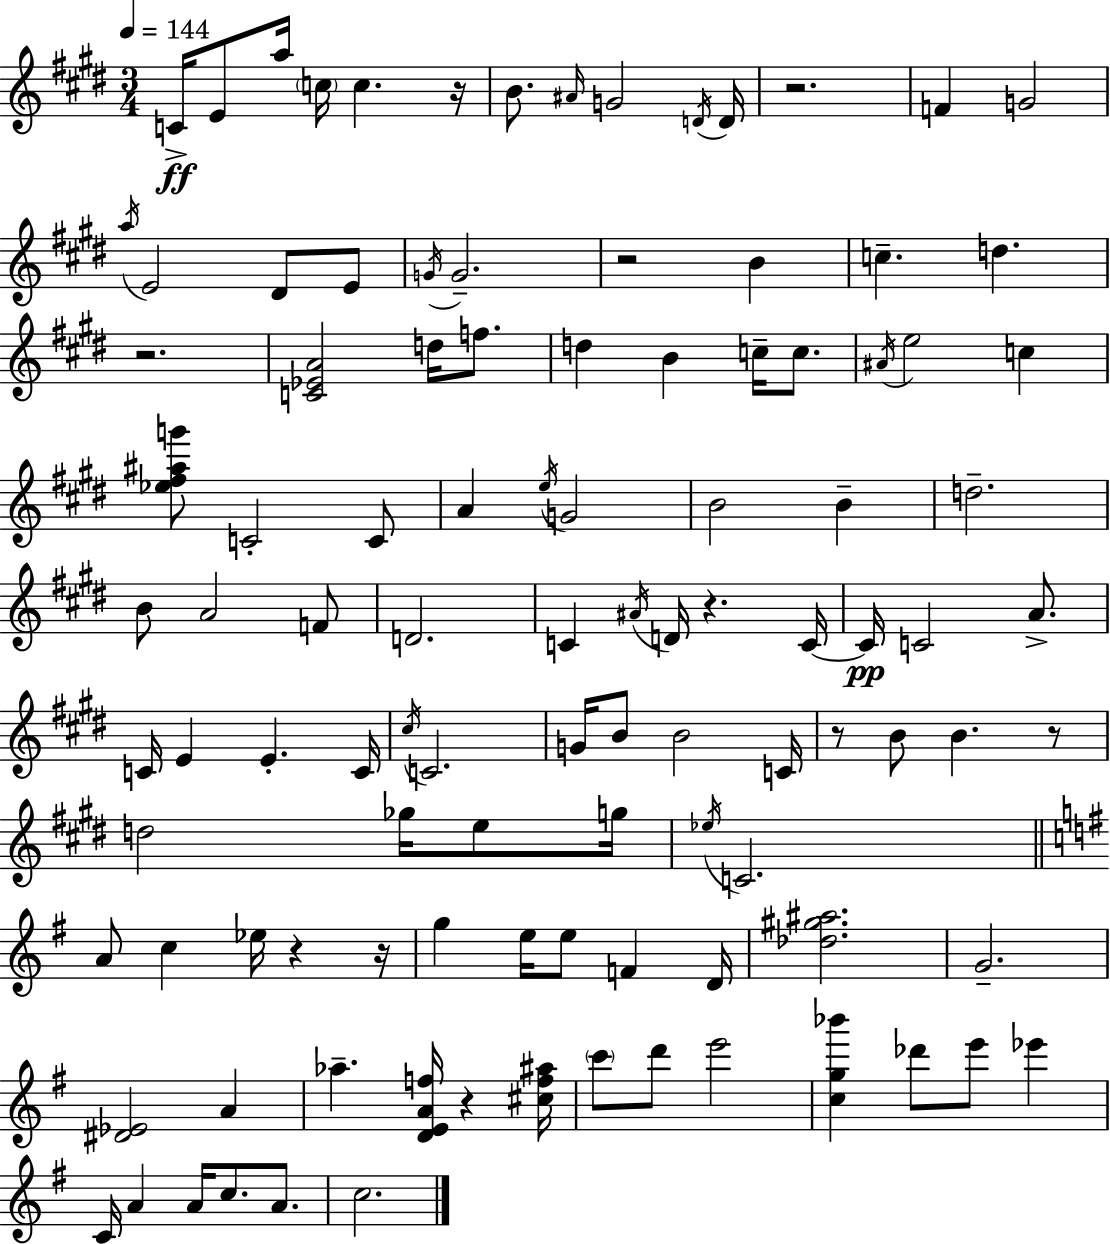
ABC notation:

X:1
T:
M:3/4
L:1/8
Q:1/4=144
K:E
!ff!!accent!=C/2 E a/2 =c/2 =c3 z/2 | B3/2 {^A/2} =G4 {/=D/2} =D/2 | z6 | =F2 =G4 |
{/a/2} E4 D E | {/=G/2} !tenuto!=G6 | z4 B2 | !tenuto!=c3 =d3 |
z6 | [=C_EA]4 =d/2 =f3/2 | =d2 B2 !tenuto!=c/2 =c3/2 | {/^A/2} e4 =c2 |
[_ef^a=g'] .=C4 =C | A2 {/e/2} =G4 | B4 !tenuto!B2 | !tenuto!=d6 |
B A4 =F | =D6 | =C2 {/^A/2} =D/2 z3 =C/2- | !pp!=C/2 =C4 !accent!A3/2 |
=C/2 E2 .E3 =C/2 | {/c/2} =C6 | =G/2 B B4 =C/2 | z B B3 z |
=d4 _g/2 e =g/2 | {/_e/2} =C6 ||
K:G
A c2 _e/2 z2 z/2 | g2 e/2 e =F2 D/2 | [_d^g^a]6 | !tenuto!G6 |
[^D_E]4 A2 | !tenuto!_a3 [DE=A=f]/2 z2 [^c=f^a]/2 | c' d' e'4 | [cg_b']2 _d' e' _e'2 |
C/2 A2 A/2 c3/2 A3/2 | c6 |]